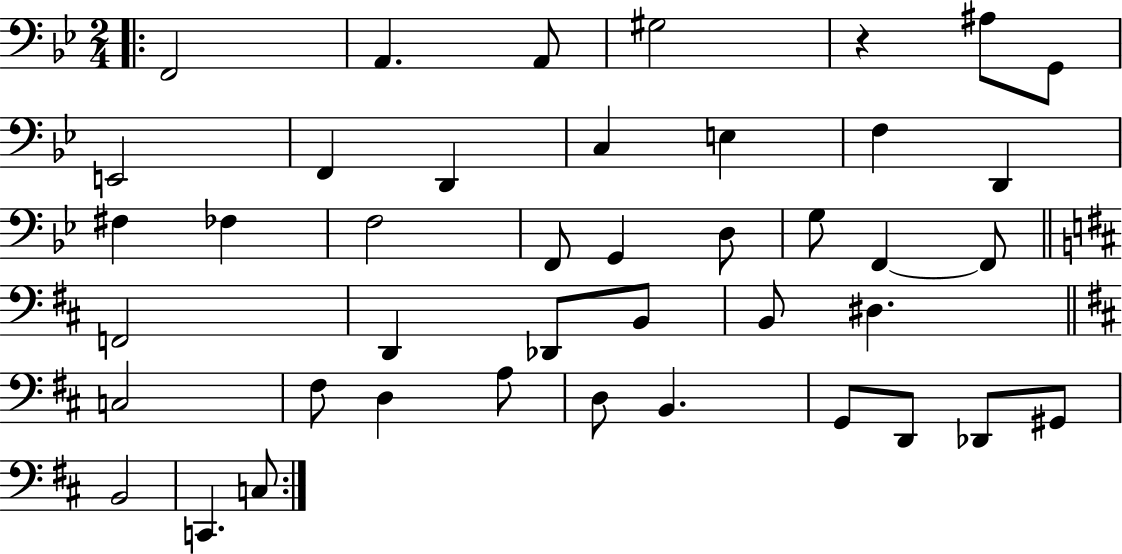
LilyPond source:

{
  \clef bass
  \numericTimeSignature
  \time 2/4
  \key bes \major
  \repeat volta 2 { \bar ".|:" f,2 | a,4. a,8 | gis2 | r4 ais8 g,8 | \break e,2 | f,4 d,4 | c4 e4 | f4 d,4 | \break fis4 fes4 | f2 | f,8 g,4 d8 | g8 f,4~ f,8 | \break \bar "||" \break \key d \major f,2 | d,4 des,8 b,8 | b,8 dis4. | \bar "||" \break \key b \minor c2 | fis8 d4 a8 | d8 b,4. | g,8 d,8 des,8 gis,8 | \break b,2 | c,4. c8 | }
}